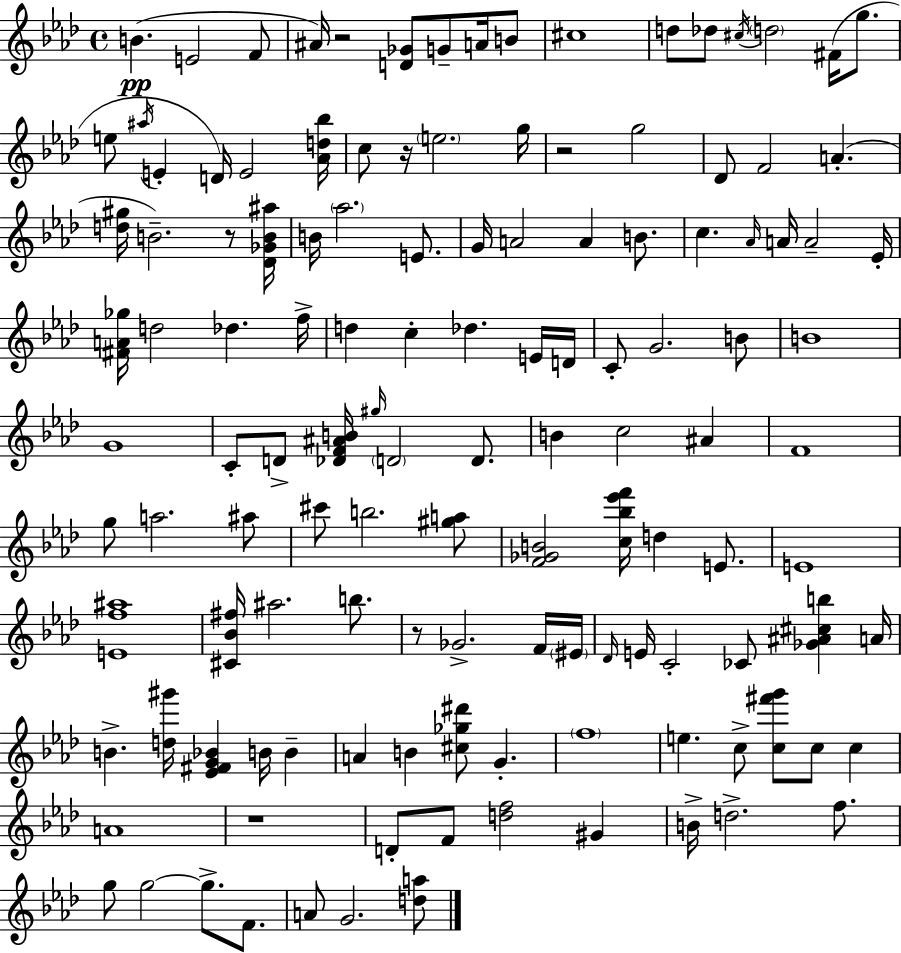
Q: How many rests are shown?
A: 6